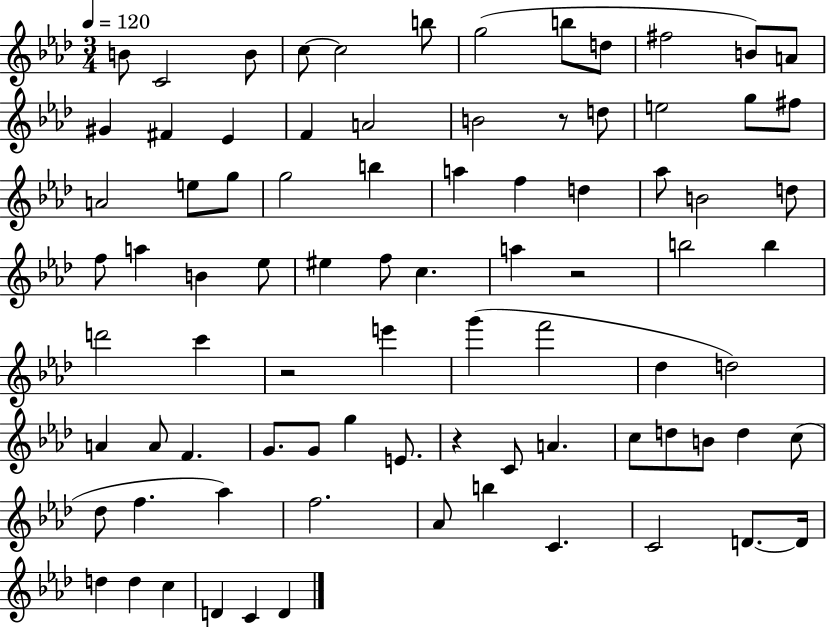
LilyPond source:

{
  \clef treble
  \numericTimeSignature
  \time 3/4
  \key aes \major
  \tempo 4 = 120
  b'8 c'2 b'8 | c''8~ c''2 b''8 | g''2( b''8 d''8 | fis''2 b'8) a'8 | \break gis'4 fis'4 ees'4 | f'4 a'2 | b'2 r8 d''8 | e''2 g''8 fis''8 | \break a'2 e''8 g''8 | g''2 b''4 | a''4 f''4 d''4 | aes''8 b'2 d''8 | \break f''8 a''4 b'4 ees''8 | eis''4 f''8 c''4. | a''4 r2 | b''2 b''4 | \break d'''2 c'''4 | r2 e'''4 | g'''4( f'''2 | des''4 d''2) | \break a'4 a'8 f'4. | g'8. g'8 g''4 e'8. | r4 c'8 a'4. | c''8 d''8 b'8 d''4 c''8( | \break des''8 f''4. aes''4) | f''2. | aes'8 b''4 c'4. | c'2 d'8.~ d'16 | \break d''4 d''4 c''4 | d'4 c'4 d'4 | \bar "|."
}